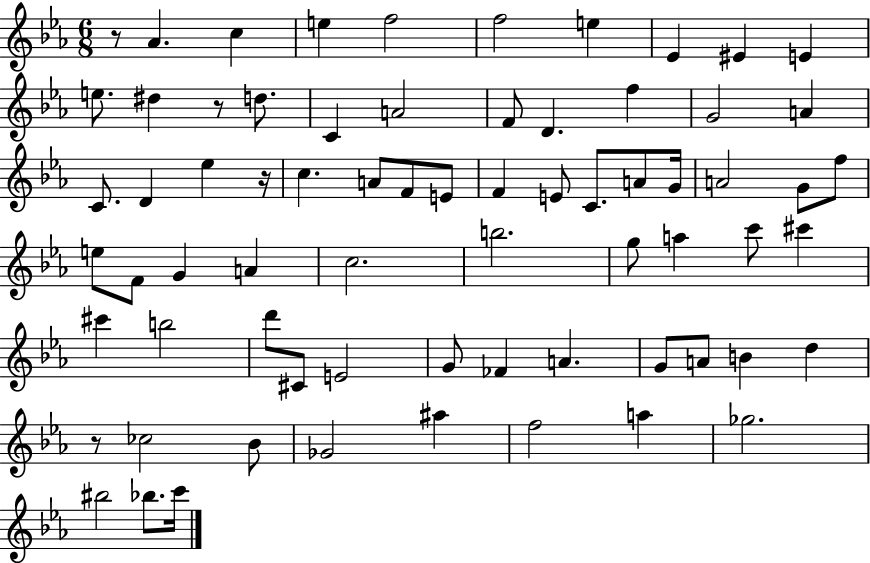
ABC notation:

X:1
T:
M:6/8
L:1/8
K:Eb
z A3 c2 | =e2 f4 | f4 =e2 | E2 ^E2 =E2 |
=e3/2 ^d2 z =d3/2 | C2 =A4 | F D3 f2 | G4 =A2 |
C3/2 D2 e2 z/2 | c3 =A F =E | F2 =E C3/2 =A G/2 | =A4 G f |
=e F G2 =A2 | c6 | =b6 | g =a2 c' ^c'2 |
^c'2 =b4 | d' ^C =E4 | G _F2 =A3 | G =A =B2 d2 |
z _c4 B | _G4 ^a2 | f4 =a2 | _g6 |
^b4 _b3/2 c'/2 |]